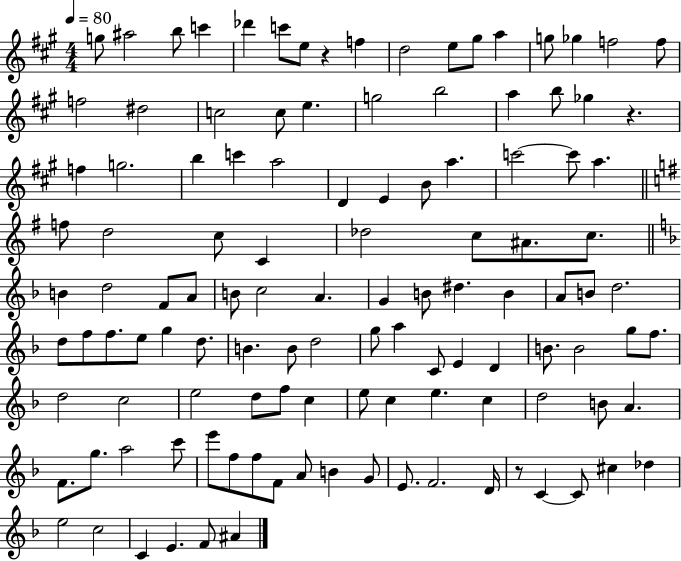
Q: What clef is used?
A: treble